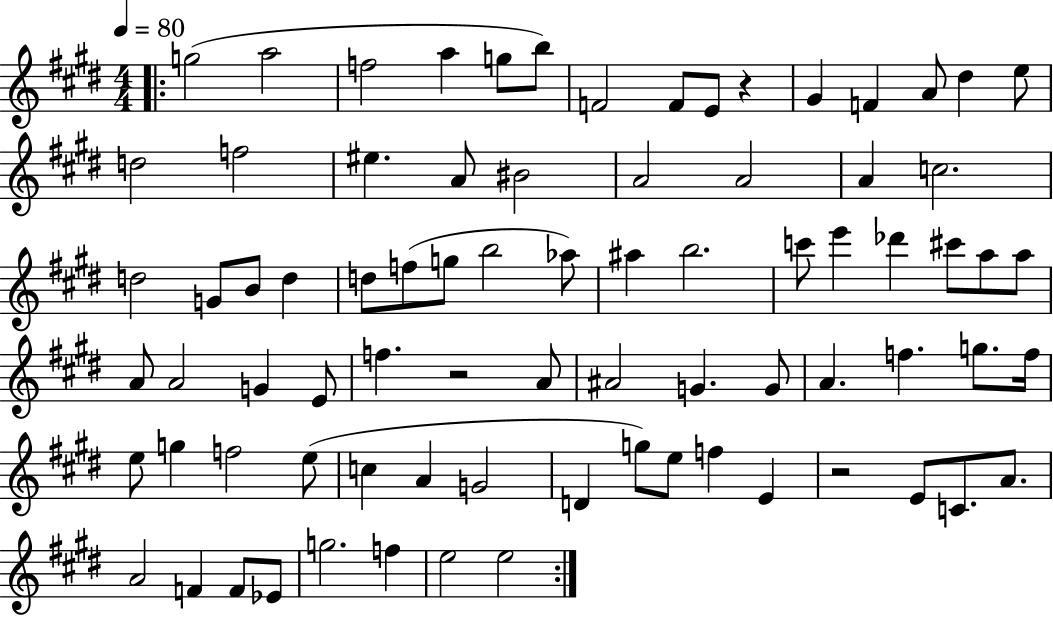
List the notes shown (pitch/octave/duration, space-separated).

G5/h A5/h F5/h A5/q G5/e B5/e F4/h F4/e E4/e R/q G#4/q F4/q A4/e D#5/q E5/e D5/h F5/h E#5/q. A4/e B#4/h A4/h A4/h A4/q C5/h. D5/h G4/e B4/e D5/q D5/e F5/e G5/e B5/h Ab5/e A#5/q B5/h. C6/e E6/q Db6/q C#6/e A5/e A5/e A4/e A4/h G4/q E4/e F5/q. R/h A4/e A#4/h G4/q. G4/e A4/q. F5/q. G5/e. F5/s E5/e G5/q F5/h E5/e C5/q A4/q G4/h D4/q G5/e E5/e F5/q E4/q R/h E4/e C4/e. A4/e. A4/h F4/q F4/e Eb4/e G5/h. F5/q E5/h E5/h